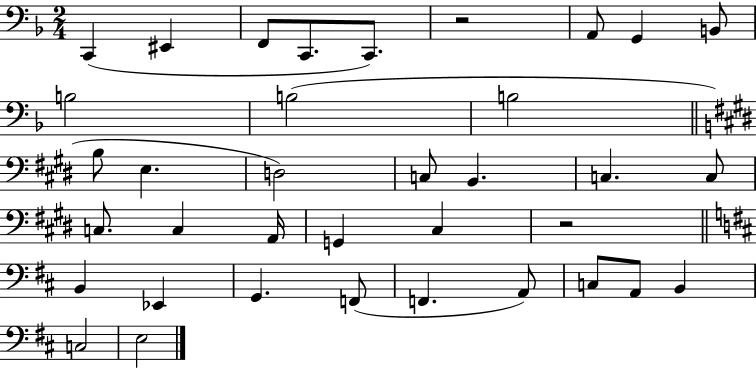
{
  \clef bass
  \numericTimeSignature
  \time 2/4
  \key f \major
  c,4( eis,4 | f,8 c,8. c,8.) | r2 | a,8 g,4 b,8 | \break b2 | b2( | b2 | \bar "||" \break \key e \major b8 e4. | d2) | c8 b,4. | c4. c8 | \break c8. c4 a,16 | g,4 cis4 | r2 | \bar "||" \break \key d \major b,4 ees,4 | g,4. f,8( | f,4. a,8) | c8 a,8 b,4 | \break c2 | e2 | \bar "|."
}